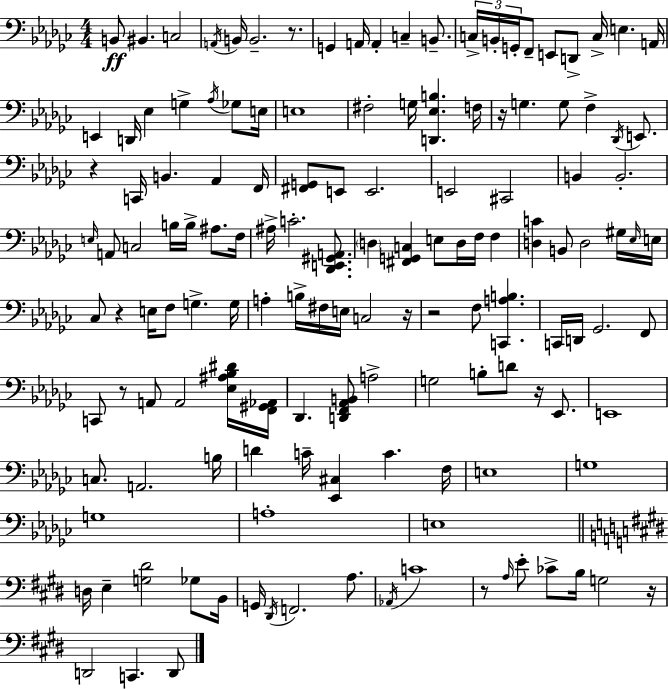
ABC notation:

X:1
T:
M:4/4
L:1/8
K:Ebm clef=bass
!ff!=B,, ^B,,3 =C,4 | {/=A,,/2} =B,,/2 !tenuto!=B,,6 z3/2 | =G,,2 =A,,/2 .=A,,2 !tenuto!=C,2 !tenuto!=B,,3/2 | (3!accent!=C,/2 .=B,,/2 .=G,,/2 !tenuto!F,, =E,, !accent!=D,, !accent!=C,/2 =E,3 =A,,/2 |
=E,,2 =D,,/2 _E,2 !accent!=G,2 {/A,/2} _G, =E,/2 | =E,8 | .^F,4 =G,/2 [=D,,E,=B,]3 =F,/2 | z/2 =G,3 =G, !accent!F,2 {/D,,/2} =E,,3/2 |
z2 =C,,/2 =B,,3 A,,2 F,,/2 | [^F,,=G,,] =E,, =E,,6 | =E,,4 ^C,,4 | =B,,2 .=B,,6 |
{=E,/2} =A,, =C,4 =B,/2 !accent!=B,/2 ^A,3/2 F,/2 | !accent!^A,/2 .=C6 [D,,=E,,^G,,=A,,]3/2 | =D,2 [^F,,=G,,=C,]2 =E, =D,/2 =F,/2 =F,2 | [=D,=C]2 =B,, =D,4 ^G,/2 {E,/2} =E,/2 |
C, z2 =E,/2 F, !accent!=G,3 =G,/2 | .=A,2 !accent!=B,/2 ^F,/2 =E,/2 =C,4 z/2 | z4 F, [=C,,=A,=B,]3 | =C,,/2 =D,,/2 G,,6 F,, |
=C,, z =A,, =A,,4 [E,^A,B,^D]/2 [F,,^G,,_A,,]/2 | D,,3 [=D,,F,,A,,=B,,] !accent!=A,4 | =G,4 .=B, =D z/2 E,,3/2 | =E,,8 |
=C,3/2 =A,,6 =B,/2 | =D2 !tenuto!=C/2 [E,,^C,]2 =C3 F,/2 | =E,8 | =G,8 |
=G,8 | .=A,8 | =E,8 ||
K:E clef=bass
=D,/2 !tenuto!E,2 [=G,^D]4 _G, B,,/2 | =G,,/2 {/D,,/2} =F,,6 A,3/2 | {/_A,,/2} =C8 | z {A,/2} .E !accent!_C B,/2 =G,4 z/2 |
=D,,4 =C,,3 =D,, |]